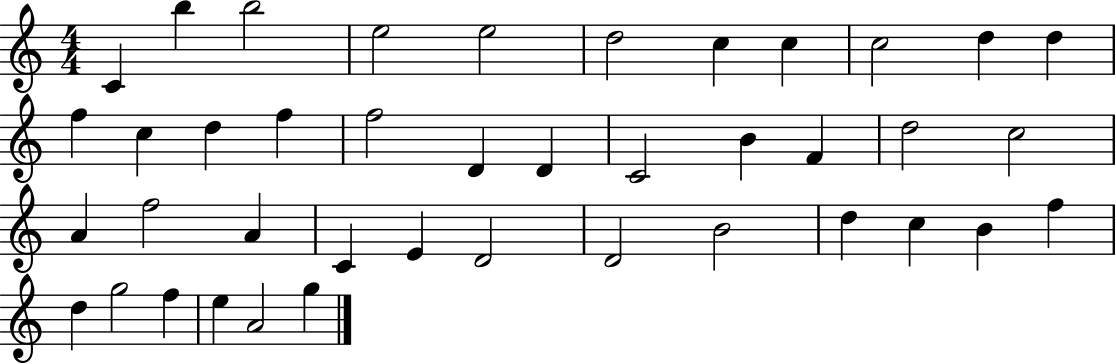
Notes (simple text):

C4/q B5/q B5/h E5/h E5/h D5/h C5/q C5/q C5/h D5/q D5/q F5/q C5/q D5/q F5/q F5/h D4/q D4/q C4/h B4/q F4/q D5/h C5/h A4/q F5/h A4/q C4/q E4/q D4/h D4/h B4/h D5/q C5/q B4/q F5/q D5/q G5/h F5/q E5/q A4/h G5/q